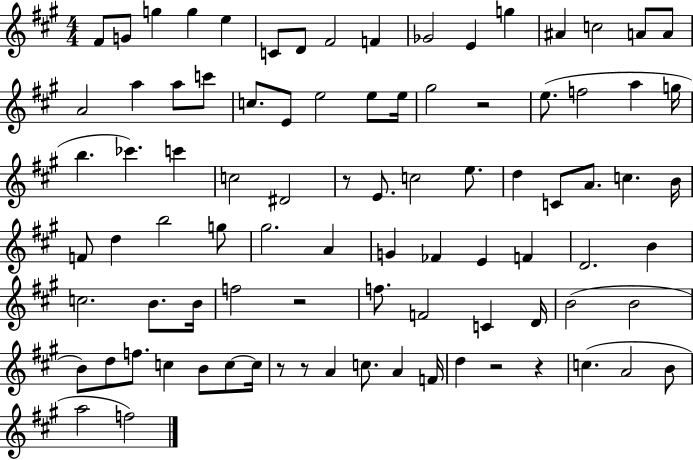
{
  \clef treble
  \numericTimeSignature
  \time 4/4
  \key a \major
  fis'8 g'8 g''4 g''4 e''4 | c'8 d'8 fis'2 f'4 | ges'2 e'4 g''4 | ais'4 c''2 a'8 a'8 | \break a'2 a''4 a''8 c'''8 | c''8. e'8 e''2 e''8 e''16 | gis''2 r2 | e''8.( f''2 a''4 g''16 | \break b''4. ces'''4.) c'''4 | c''2 dis'2 | r8 e'8. c''2 e''8. | d''4 c'8 a'8. c''4. b'16 | \break f'8 d''4 b''2 g''8 | gis''2. a'4 | g'4 fes'4 e'4 f'4 | d'2. b'4 | \break c''2. b'8. b'16 | f''2 r2 | f''8. f'2 c'4 d'16 | b'2( b'2 | \break b'8) d''8 f''8. c''4 b'8 c''8~ c''16 | r8 r8 a'4 c''8. a'4 f'16 | d''4 r2 r4 | c''4.( a'2 b'8 | \break a''2 f''2) | \bar "|."
}